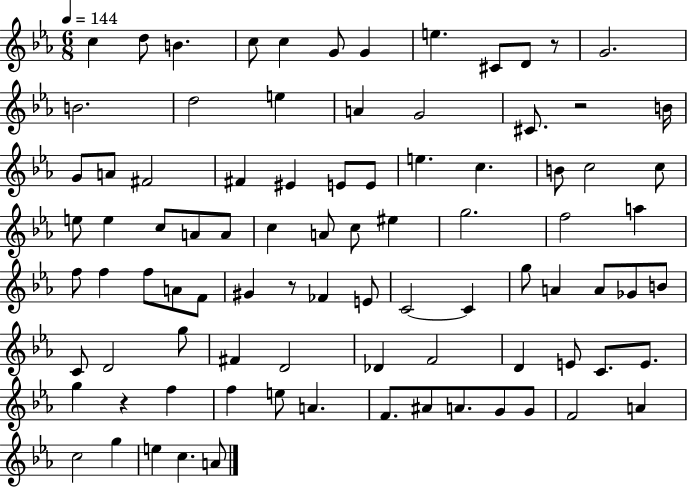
X:1
T:
M:6/8
L:1/8
Q:1/4=144
K:Eb
c2 d =B3 | c c2 G G2 | =e3 ^C D z | G6 |
=B6 | d4 =e2 | =A2 G4 | ^C3/2 z4 =B/2 |
G =A ^F4 | ^F2 ^E2 =E =E | =e3 c3 | =B c4 c |
=e =e2 c =A =A | c2 =A c ^e2 | g6 | f4 =a2 |
f f2 f =A F | ^G2 z _F2 =E | C4- C2 | g =A2 =A _G =B |
C D4 g | ^F2 D4 | _D2 F4 | D2 =E C3/2 =E3/2 |
g2 z2 f2 | f2 =e =A3 | F3/2 ^A =A3/2 G G | F4 =A2 |
c4 g2 | =e2 c3 =A |]